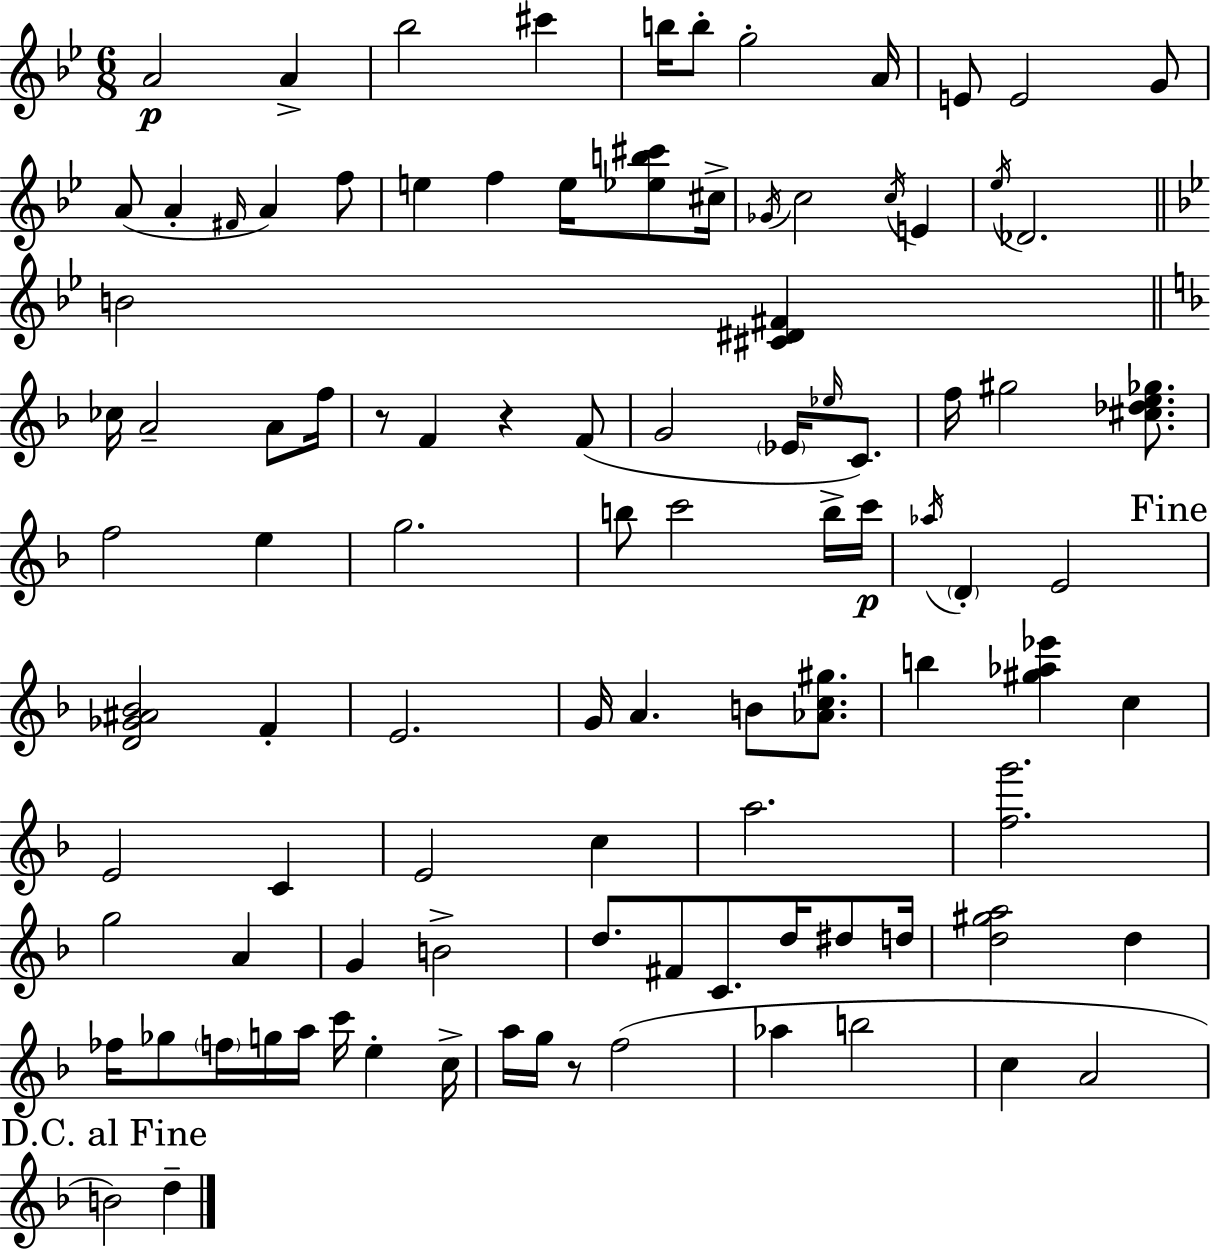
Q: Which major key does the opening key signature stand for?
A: Bb major